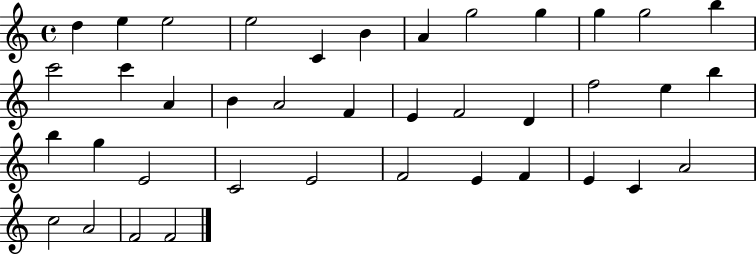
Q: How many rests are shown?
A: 0